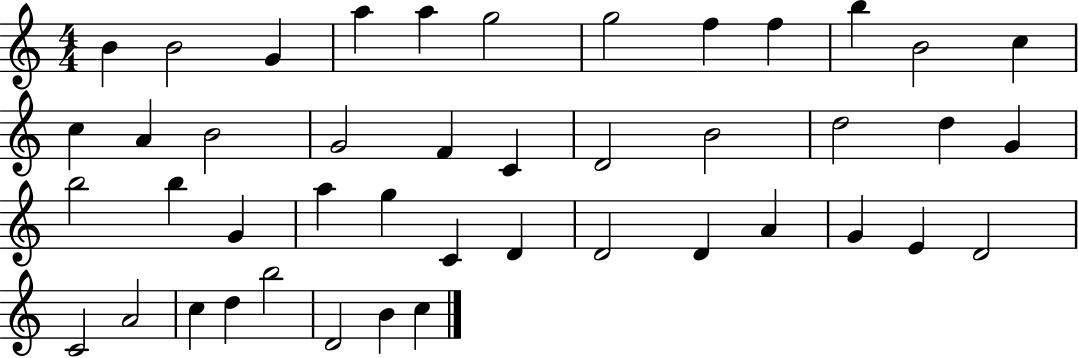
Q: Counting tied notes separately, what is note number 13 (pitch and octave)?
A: C5